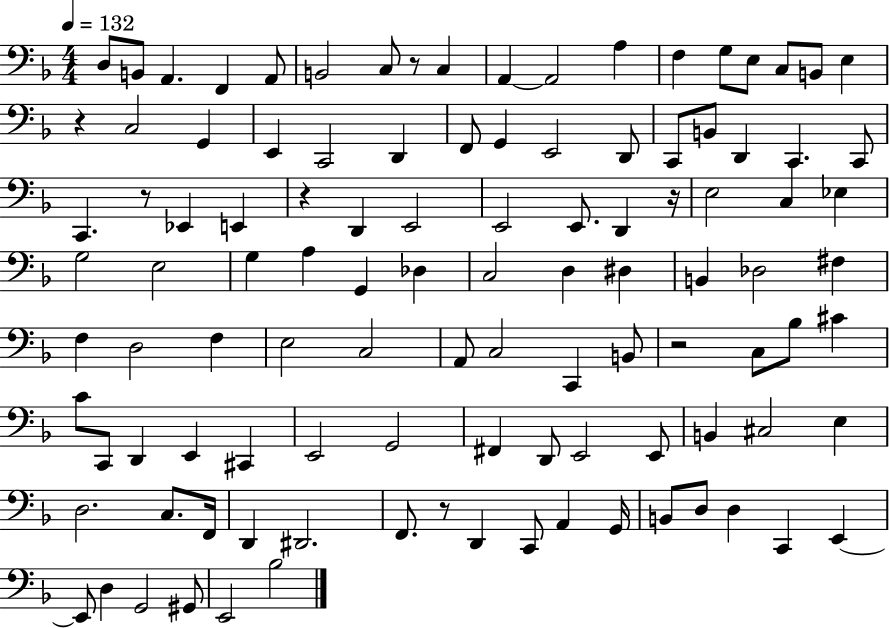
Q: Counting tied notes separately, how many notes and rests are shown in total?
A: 108